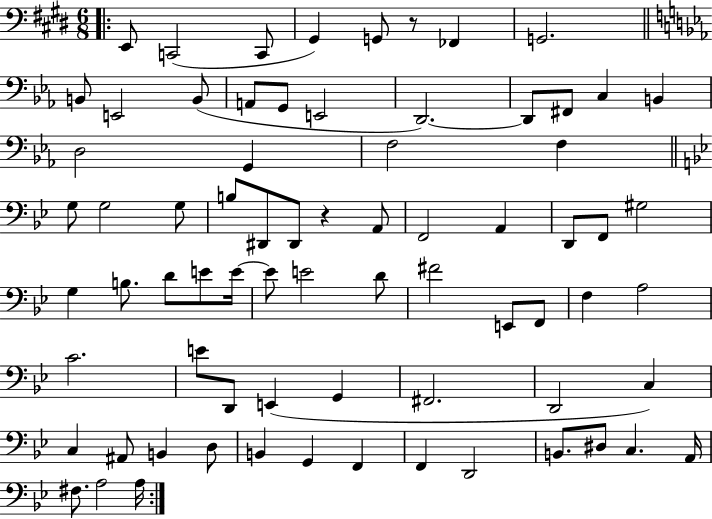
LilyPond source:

{
  \clef bass
  \numericTimeSignature
  \time 6/8
  \key e \major
  \repeat volta 2 { \bar ".|:" e,8 c,2( c,8 | gis,4) g,8 r8 fes,4 | g,2. | \bar "||" \break \key c \minor b,8 e,2 b,8( | a,8 g,8 e,2 | d,2.~) | d,8 fis,8 c4 b,4 | \break d2 g,4 | f2 f4 | \bar "||" \break \key bes \major g8 g2 g8 | b8 dis,8 dis,8 r4 a,8 | f,2 a,4 | d,8 f,8 gis2 | \break g4 b8. d'8 e'8 e'16~ | e'8 e'2 d'8 | fis'2 e,8 f,8 | f4 a2 | \break c'2. | e'8 d,8 e,4( g,4 | fis,2. | d,2 c4) | \break c4 ais,8 b,4 d8 | b,4 g,4 f,4 | f,4 d,2 | b,8. dis8 c4. a,16 | \break fis8. a2 a16 | }
}